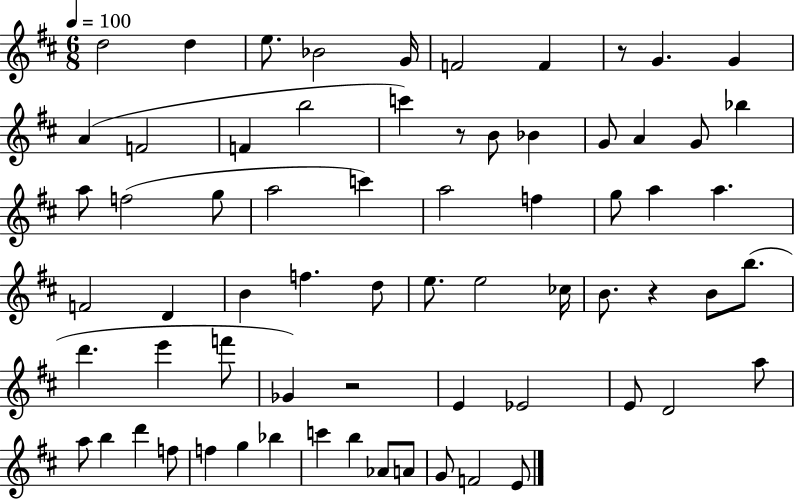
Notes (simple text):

D5/h D5/q E5/e. Bb4/h G4/s F4/h F4/q R/e G4/q. G4/q A4/q F4/h F4/q B5/h C6/q R/e B4/e Bb4/q G4/e A4/q G4/e Bb5/q A5/e F5/h G5/e A5/h C6/q A5/h F5/q G5/e A5/q A5/q. F4/h D4/q B4/q F5/q. D5/e E5/e. E5/h Cb5/s B4/e. R/q B4/e B5/e. D6/q. E6/q F6/e Gb4/q R/h E4/q Eb4/h E4/e D4/h A5/e A5/e B5/q D6/q F5/e F5/q G5/q Bb5/q C6/q B5/q Ab4/e A4/e G4/e F4/h E4/e